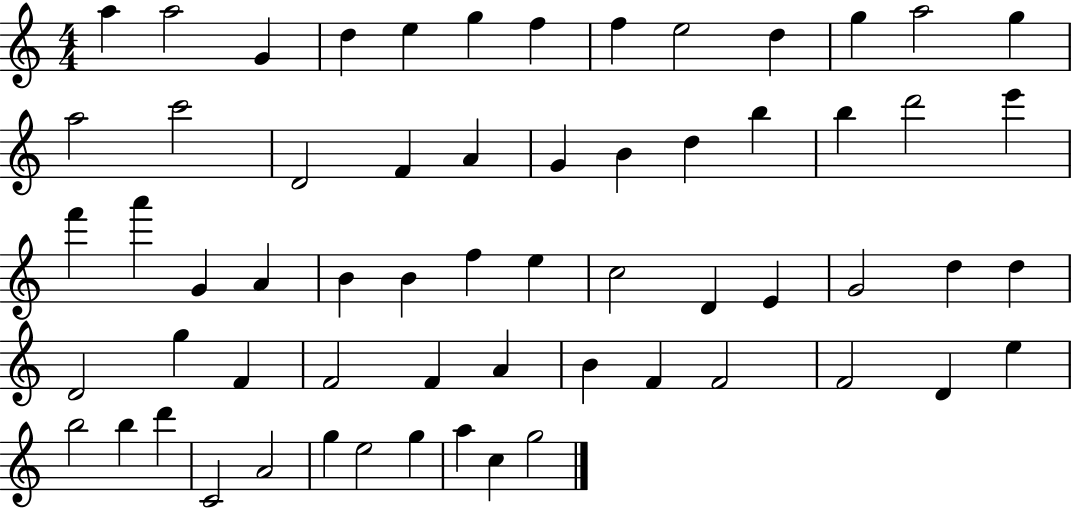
X:1
T:
M:4/4
L:1/8
K:C
a2 a4 G2 | d2 e2 g2 f2 | f2 e4 d2 | g2 a4 g2 |
a4 c'4 | D4 F2 A2 | G2 B2 d2 b2 | b2 d'4 e'2 |
f'2 a'2 G2 A2 | B2 B2 f2 e2 | c4 D2 E2 | G4 d2 d2 |
D4 g2 F2 | F4 F2 A2 | B2 F2 F4 | F4 D2 e2 |
b4 b2 d'2 | C4 A4 | g2 e4 g2 | a2 c2 g4 |]